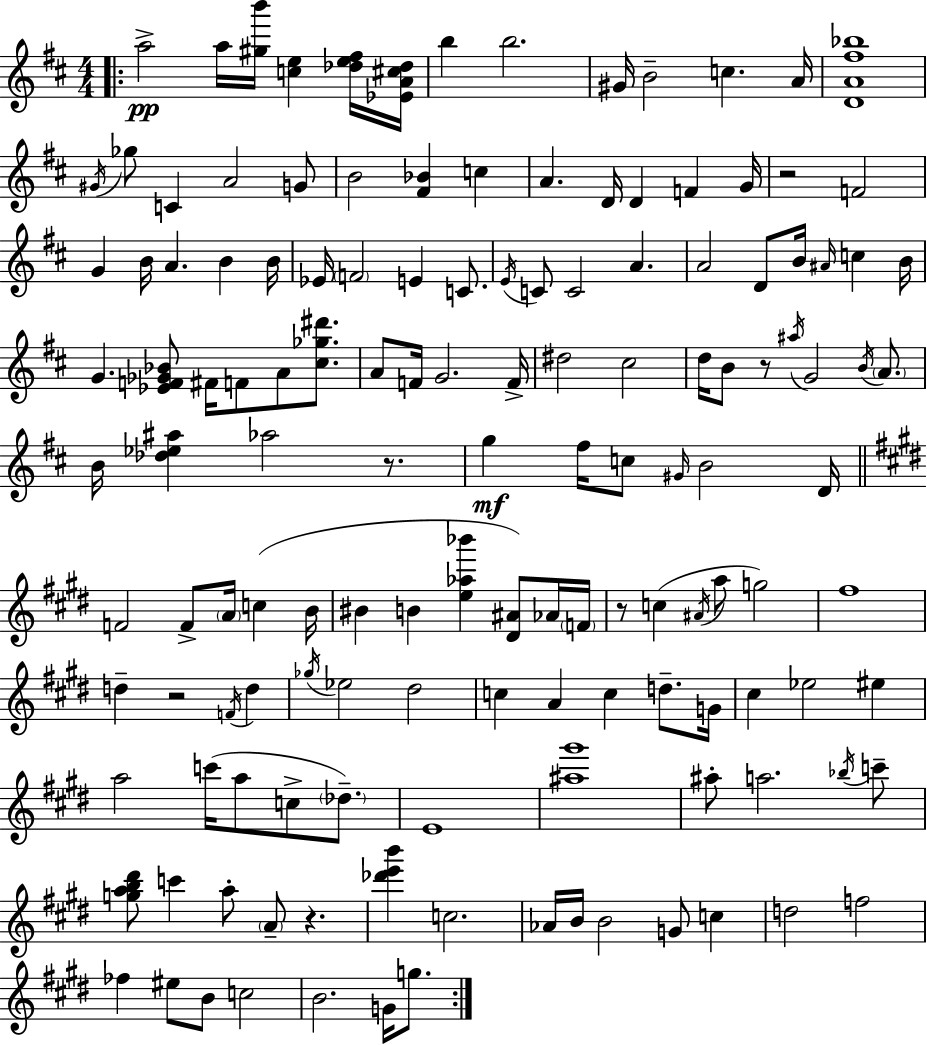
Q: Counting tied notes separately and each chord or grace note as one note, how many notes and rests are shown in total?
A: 140